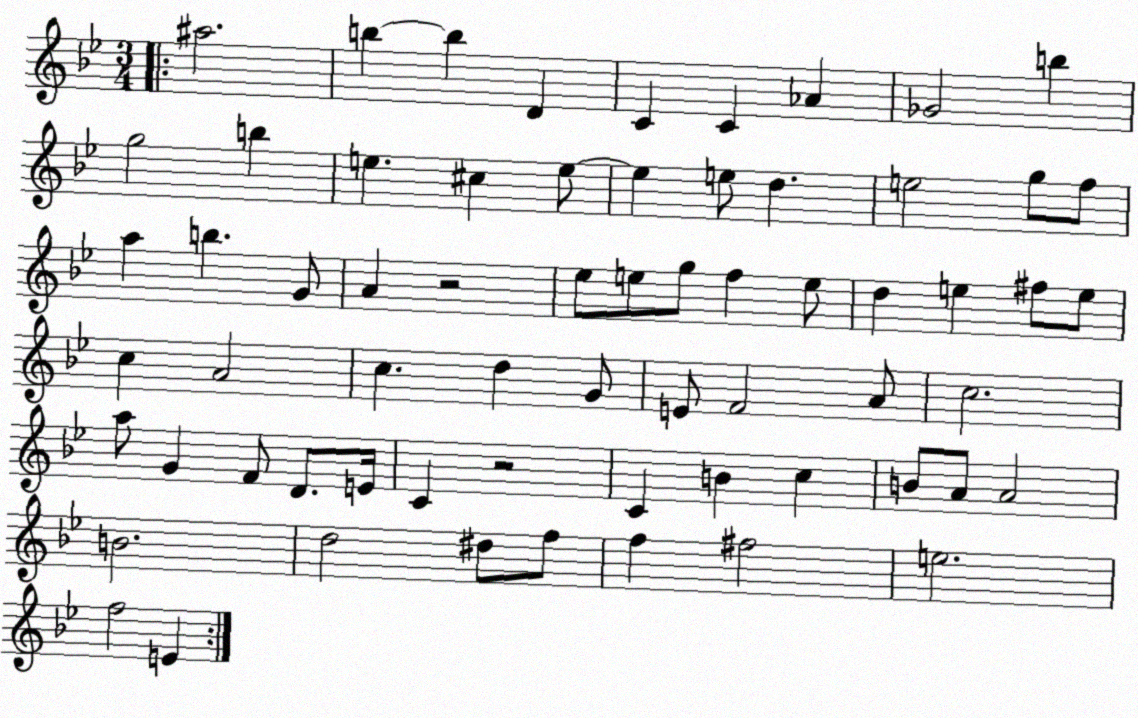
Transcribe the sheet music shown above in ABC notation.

X:1
T:
M:3/4
L:1/8
K:Bb
|: ^a6 | =b2- =b2 D2 | C2 C2 _A2 | _G4 =b2 |
g4 =b2 | =e3 ^c2 =e- | =e2 =e d3 | =e4 g f |
a2 =b3 G | A2 z4 | e =e g f2 =e | d2 =e2 ^f =e |
c2 A4 | c3 d2 G | =E F4 A | c6 |
a G2 F D3/2 =E/2 | C2 z4 | C2 =B2 c2 | =B A A4 |
=B6 | d4 ^d f | f2 ^f4 | =e6 |
f4 =E2 :|